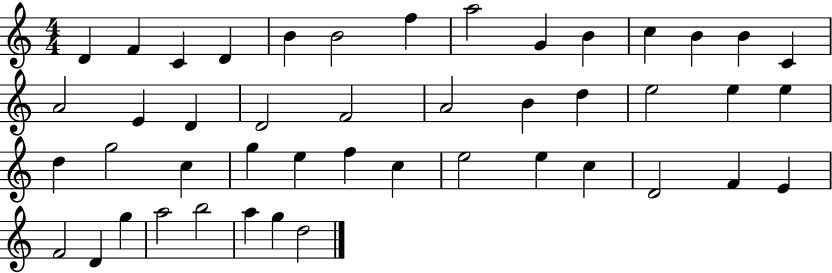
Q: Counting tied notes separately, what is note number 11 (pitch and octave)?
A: C5